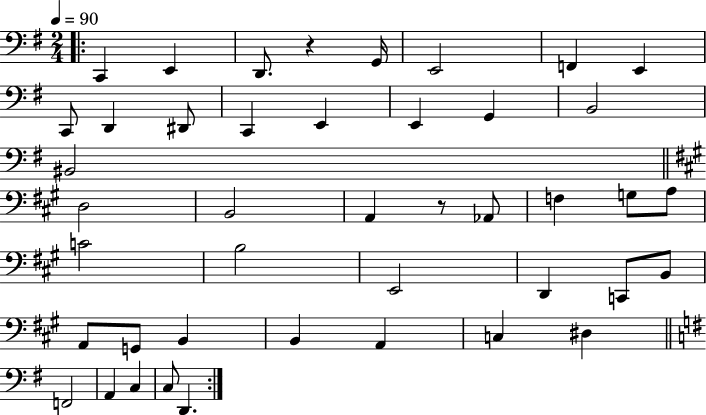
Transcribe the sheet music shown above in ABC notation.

X:1
T:
M:2/4
L:1/8
Q:1/4=90
K:G clef=bass
|: C,,2 E,,2 | D,,3/2 z2 G,,/2 | E,,4 | =F,,2 E,,2 |
C,, D,,2 ^D,, | C,,2 E,,2 | E,,2 G,,2 | B,,4 |
^B,,4 ||
K:A clef=bass
D,4 | B,,4 | A,,2 z _A,, | =F,2 =G, A, |
=C4 | B,4 | E,,4 | D,,2 =C,, B,, |
A,, =G,, B,,2 | B,,2 A,,2 | =C,2 ^D,2 ||
K:G clef=bass
=F,,4 | A,,2 C,2 | C, D,,3 :|